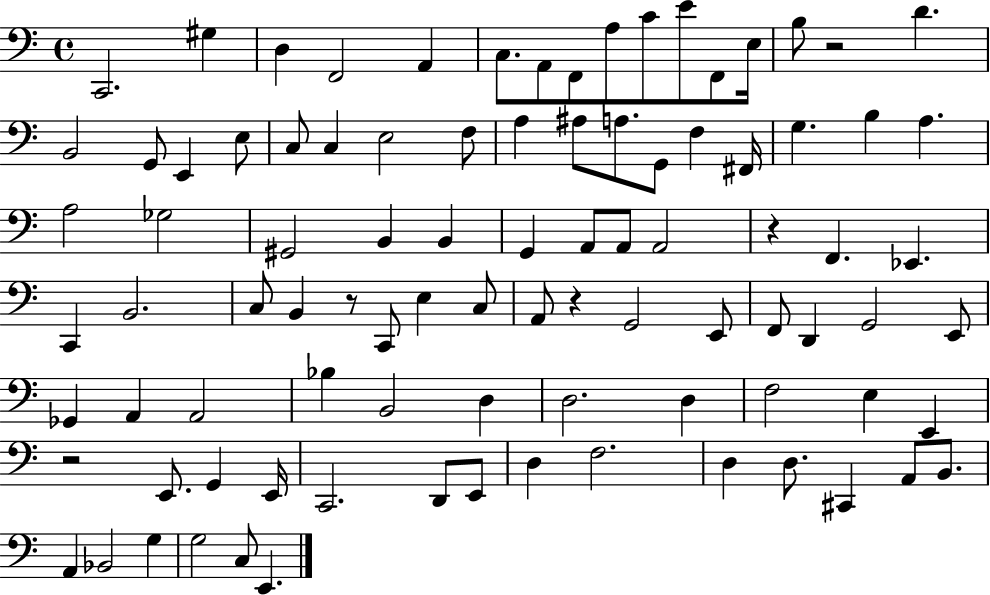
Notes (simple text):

C2/h. G#3/q D3/q F2/h A2/q C3/e. A2/e F2/e A3/e C4/e E4/e F2/e E3/s B3/e R/h D4/q. B2/h G2/e E2/q E3/e C3/e C3/q E3/h F3/e A3/q A#3/e A3/e. G2/e F3/q F#2/s G3/q. B3/q A3/q. A3/h Gb3/h G#2/h B2/q B2/q G2/q A2/e A2/e A2/h R/q F2/q. Eb2/q. C2/q B2/h. C3/e B2/q R/e C2/e E3/q C3/e A2/e R/q G2/h E2/e F2/e D2/q G2/h E2/e Gb2/q A2/q A2/h Bb3/q B2/h D3/q D3/h. D3/q F3/h E3/q E2/q R/h E2/e. G2/q E2/s C2/h. D2/e E2/e D3/q F3/h. D3/q D3/e. C#2/q A2/e B2/e. A2/q Bb2/h G3/q G3/h C3/e E2/q.